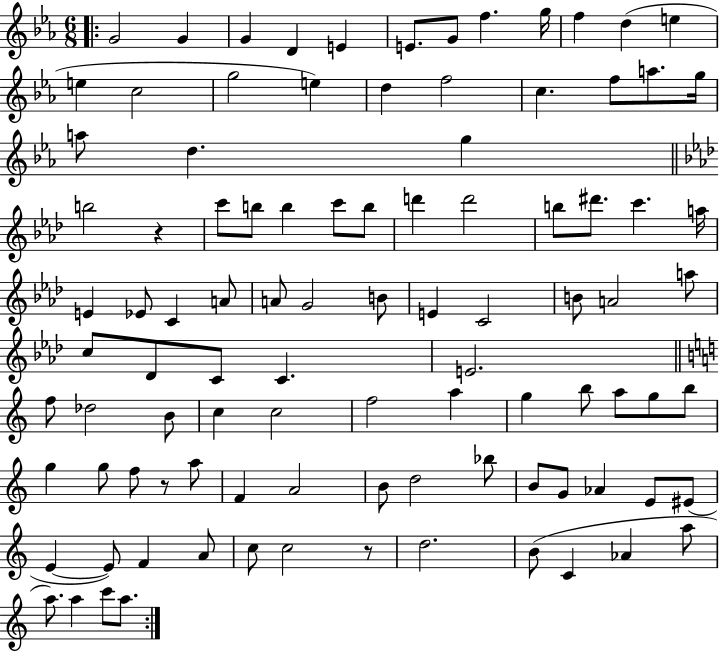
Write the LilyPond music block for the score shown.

{
  \clef treble
  \numericTimeSignature
  \time 6/8
  \key ees \major
  \repeat volta 2 { \bar ".|:" g'2 g'4 | g'4 d'4 e'4 | e'8. g'8 f''4. g''16 | f''4 d''4( e''4 | \break e''4 c''2 | g''2 e''4) | d''4 f''2 | c''4. f''8 a''8. g''16 | \break a''8 d''4. g''4 | \bar "||" \break \key f \minor b''2 r4 | c'''8 b''8 b''4 c'''8 b''8 | d'''4 d'''2 | b''8 dis'''8. c'''4. a''16 | \break e'4 ees'8 c'4 a'8 | a'8 g'2 b'8 | e'4 c'2 | b'8 a'2 a''8 | \break c''8 des'8 c'8 c'4. | e'2. | \bar "||" \break \key a \minor f''8 des''2 b'8 | c''4 c''2 | f''2 a''4 | g''4 b''8 a''8 g''8 b''8 | \break g''4 g''8 f''8 r8 a''8 | f'4 a'2 | b'8 d''2 bes''8 | b'8 g'8 aes'4 e'8 eis'8( | \break e'4~ e'8) f'4 a'8 | c''8 c''2 r8 | d''2. | b'8( c'4 aes'4 a''8 | \break a''8.) a''4 c'''8 a''8. | }
}